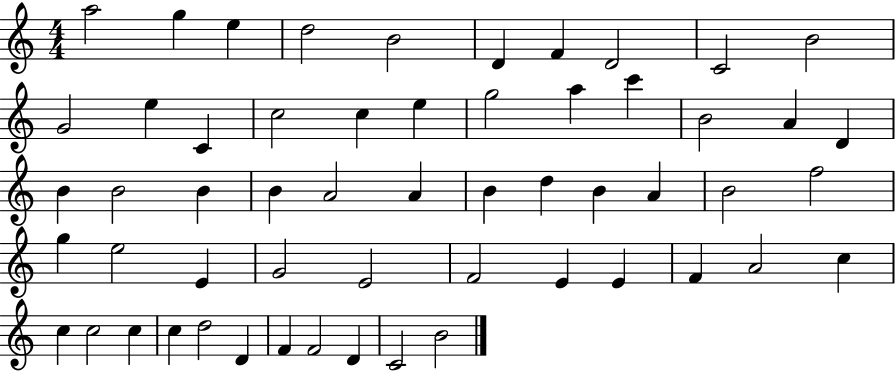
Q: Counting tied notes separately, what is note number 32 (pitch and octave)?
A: A4